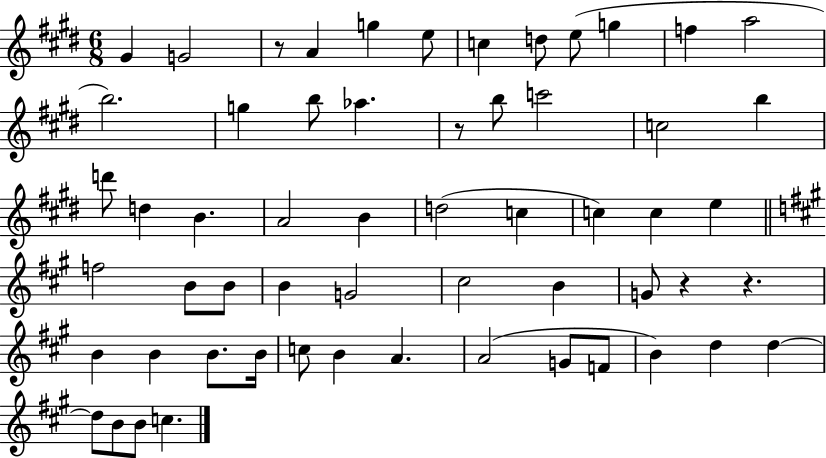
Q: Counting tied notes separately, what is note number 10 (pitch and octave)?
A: F5